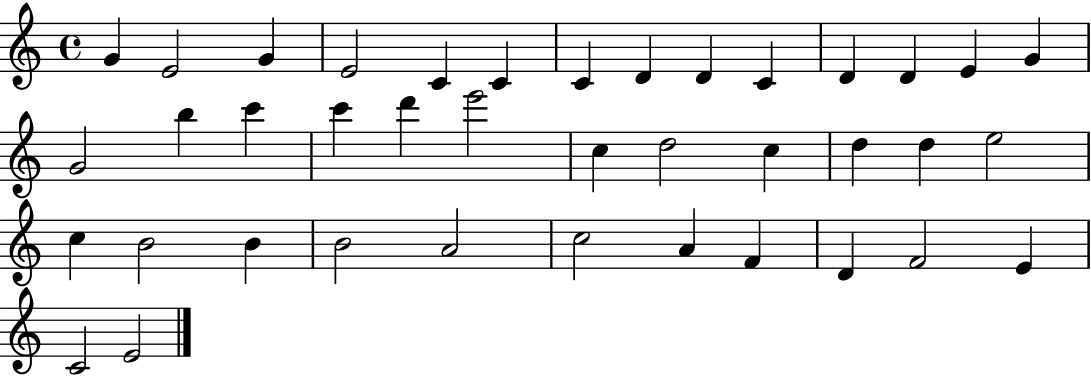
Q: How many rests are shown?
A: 0